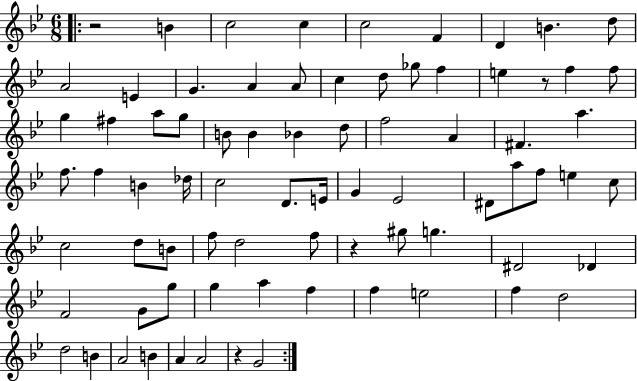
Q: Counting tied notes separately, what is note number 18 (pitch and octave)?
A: E5